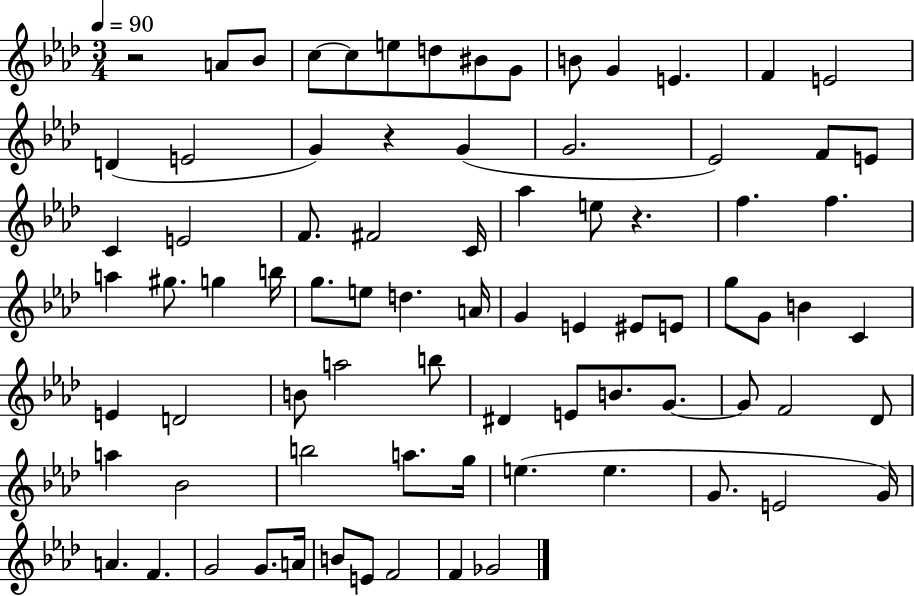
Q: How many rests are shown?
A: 3